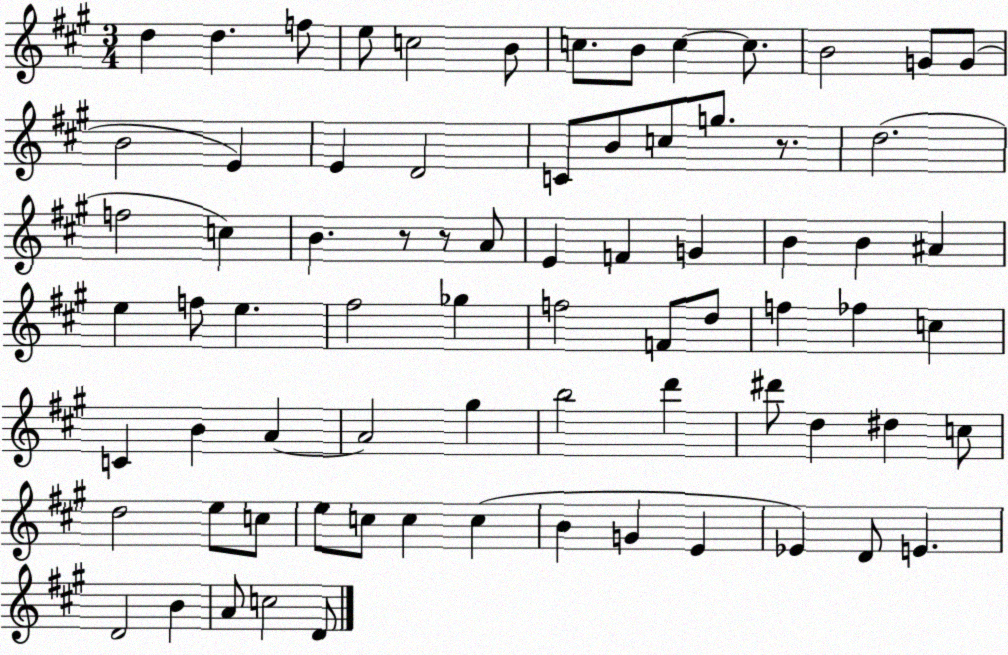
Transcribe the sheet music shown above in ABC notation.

X:1
T:
M:3/4
L:1/8
K:A
d2 d3 =f | e =c4 B | =c3/2 B =c2- =c3/2 | B4 =G (=G |
B4 E2) | E2 D4 | =C B =c =g3/2 z3/2 | (d6 |
=f4 =c2) | B3 z z A | E2 =F2 =G2 | B2 B2 ^A2 |
e2 =f e3 | f4 _g2 | =f4 =F d | =f2 _f2 =c2 |
=C2 B2 A2- | A4 g2 | b4 d'2 | ^d' =d2 ^d2 =c |
d4 e =c | e =c =c2 (=c2 | B2 =G2 E2 | _E2) D =E3 |
D4 B2 | A =c4 D |]